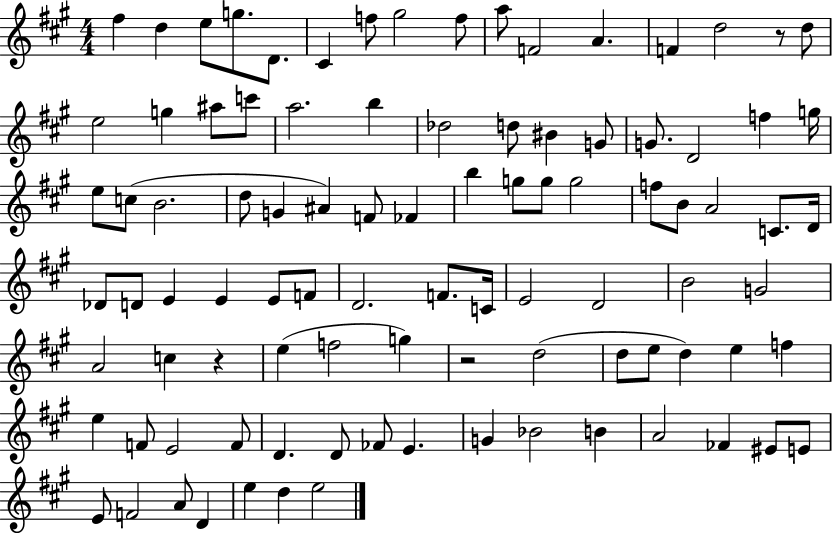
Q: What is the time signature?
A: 4/4